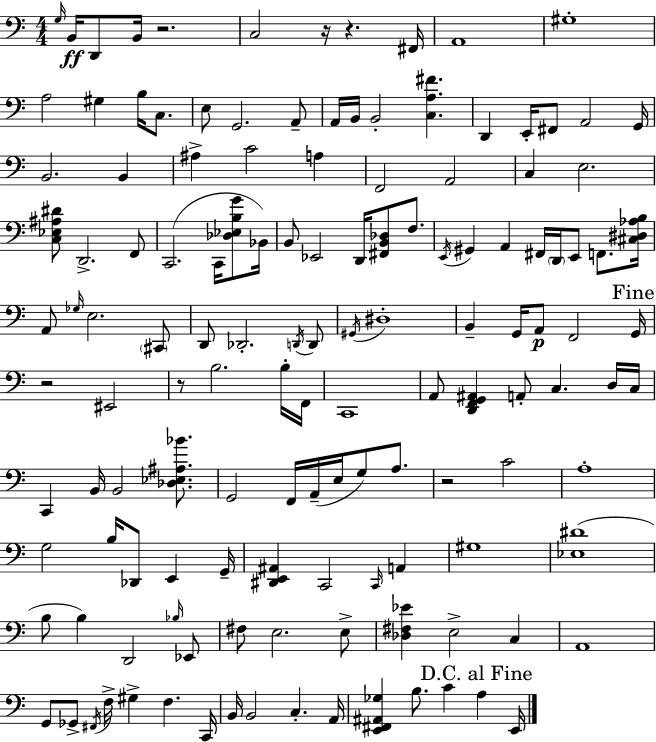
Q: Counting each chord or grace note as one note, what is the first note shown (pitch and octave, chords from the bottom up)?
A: G3